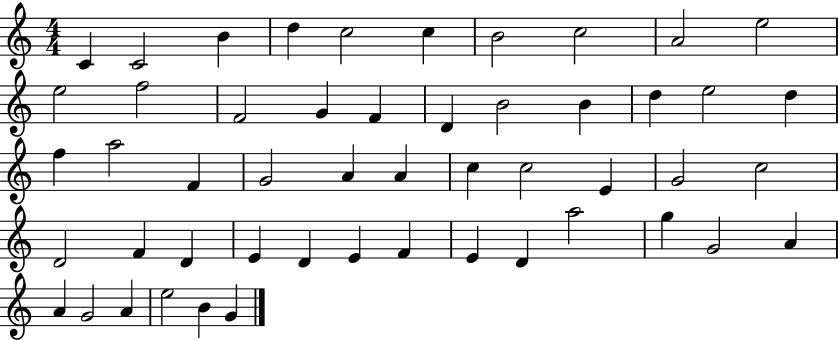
C4/q C4/h B4/q D5/q C5/h C5/q B4/h C5/h A4/h E5/h E5/h F5/h F4/h G4/q F4/q D4/q B4/h B4/q D5/q E5/h D5/q F5/q A5/h F4/q G4/h A4/q A4/q C5/q C5/h E4/q G4/h C5/h D4/h F4/q D4/q E4/q D4/q E4/q F4/q E4/q D4/q A5/h G5/q G4/h A4/q A4/q G4/h A4/q E5/h B4/q G4/q